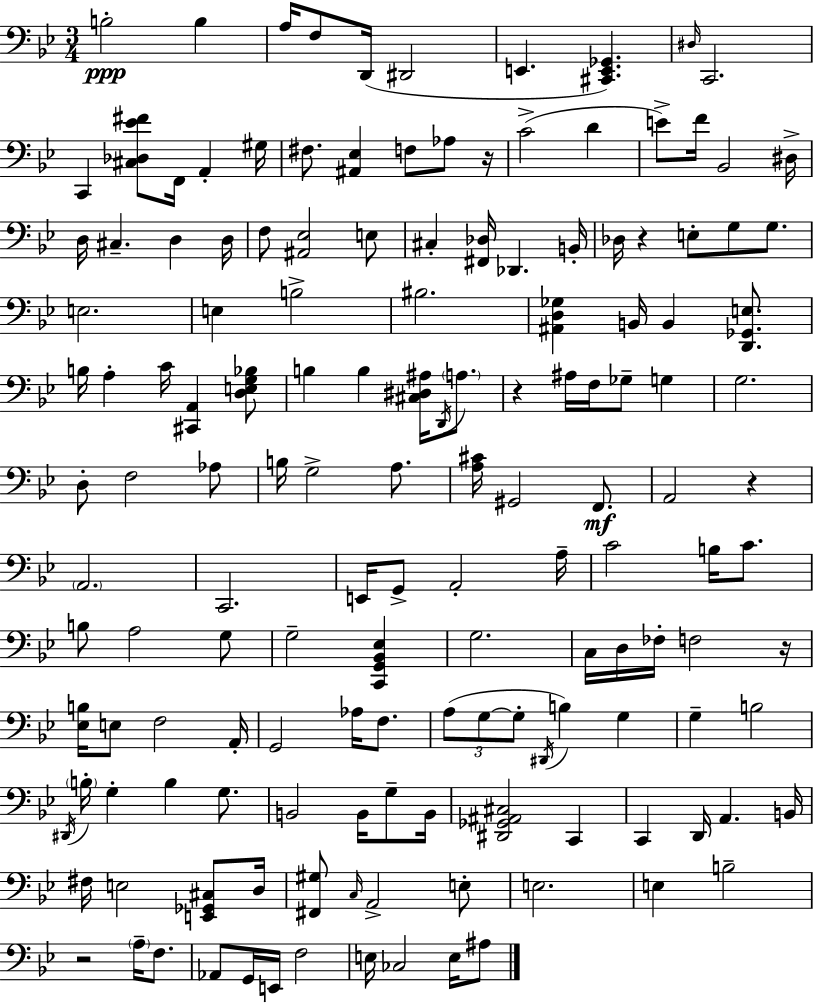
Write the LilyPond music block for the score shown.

{
  \clef bass
  \numericTimeSignature
  \time 3/4
  \key g \minor
  b2-.\ppp b4 | a16 f8 d,16( dis,2 | e,4. <cis, e, ges,>4.) | \grace { dis16 } c,2. | \break c,4 <cis des ees' fis'>8 f,16 a,4-. gis16 | fis8. <ais, ees>4 f8 aes8 r16 | c'2->( d'4 | e'8->) f'16 bes,2 dis16-> | \break d16 cis4.-- d4 d16 | f8 <ais, ees>2 e8 | cis4-. <fis, des>16 des,4. b,16-. | des16 r4 e8-. g8 g8. | \break e2. | e4 b2-> | bis2. | <ais, d ges>4 b,16 b,4 <d, ges, e>8. | \break b16 a4-. c'16 <cis, a,>4 <d e g bes>8 | b4 b4 <cis dis ais>16 \acciaccatura { d,16 } \parenthesize a8. | r4 ais16 f16 ges8-- g4 | g2. | \break d8-. f2 aes8 | b16 g2-> a8. | <a cis'>16 gis,2 f,8.\mf | a,2 r4 | \break \parenthesize a,2. | c,2. | e,16 g,8-> a,2-. a16-- | c'2 b16 c'8. | \break b8 a2 g8 | g2-- <c, g, bes, ees>4 | g2. | c16 d16 fes16-. f2 r16 | \break <ees b>16 e8 f2 a,16-. | g,2 aes16 f8. | \tuplet 3/2 { a8( g8~ g8-. } \acciaccatura { dis,16 } b4) g4 | g4-- b2 | \break \acciaccatura { dis,16 } \parenthesize b16-. g4-. b4 g8. | b,2 b,16 g8-- b,16 | <dis, ges, ais, cis>2 c,4 | c,4 d,16 a,4. b,16 | \break fis16 e2 <e, ges, cis>8 d16 | <fis, gis>8 \grace { c16 } a,2-> e8-. | e2. | e4 b2-- | \break r2 \parenthesize a16-- f8. | aes,8 g,16 e,16 f2 | e16 ces2 e16 ais8 | \bar "|."
}